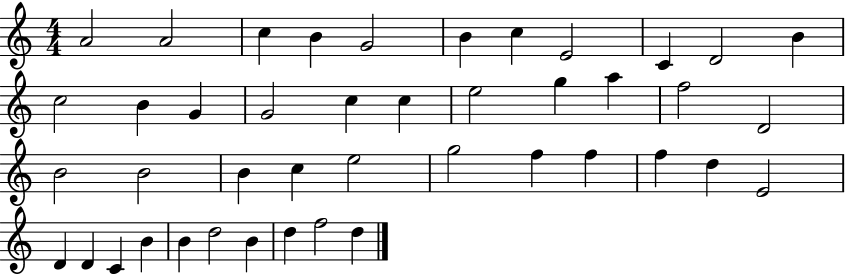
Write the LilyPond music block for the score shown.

{
  \clef treble
  \numericTimeSignature
  \time 4/4
  \key c \major
  a'2 a'2 | c''4 b'4 g'2 | b'4 c''4 e'2 | c'4 d'2 b'4 | \break c''2 b'4 g'4 | g'2 c''4 c''4 | e''2 g''4 a''4 | f''2 d'2 | \break b'2 b'2 | b'4 c''4 e''2 | g''2 f''4 f''4 | f''4 d''4 e'2 | \break d'4 d'4 c'4 b'4 | b'4 d''2 b'4 | d''4 f''2 d''4 | \bar "|."
}